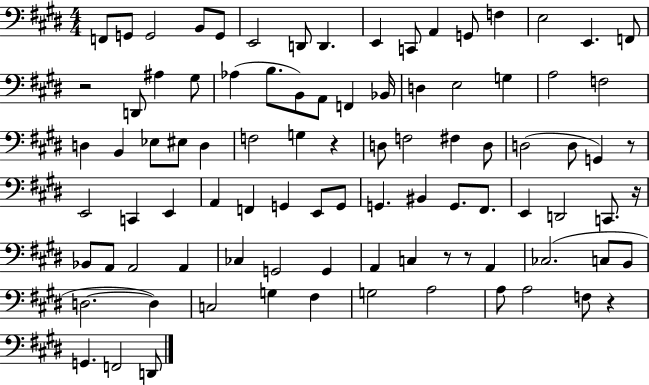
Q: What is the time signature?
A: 4/4